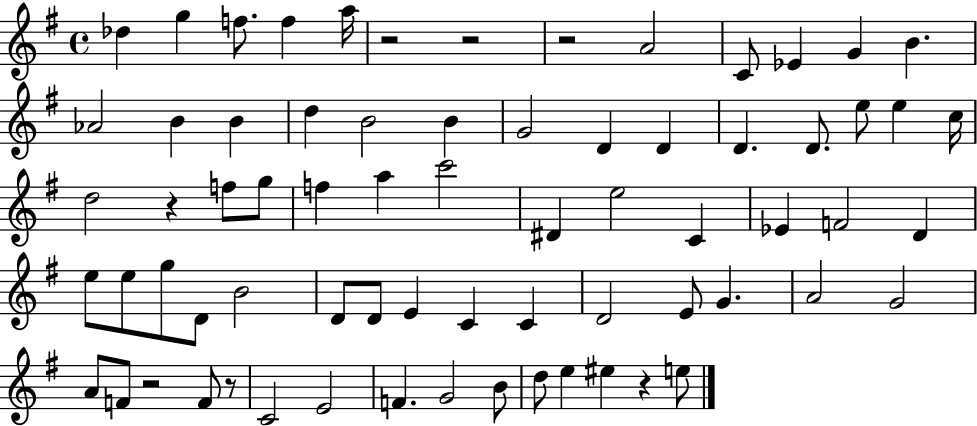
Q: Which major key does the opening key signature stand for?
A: G major